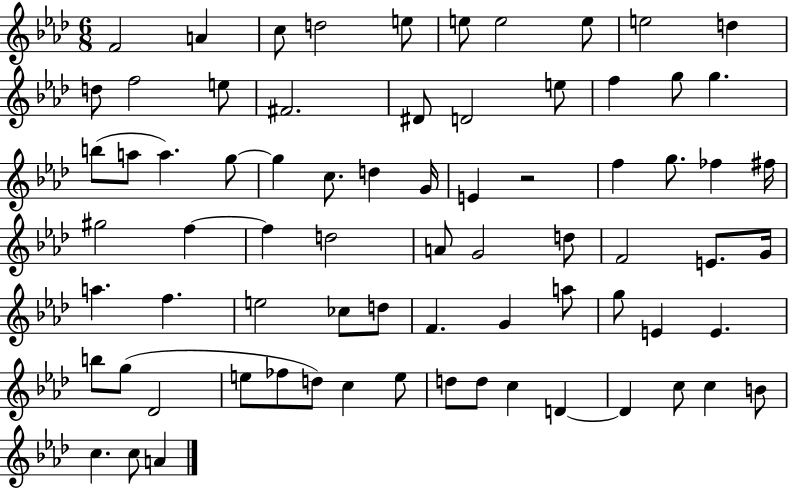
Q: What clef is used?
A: treble